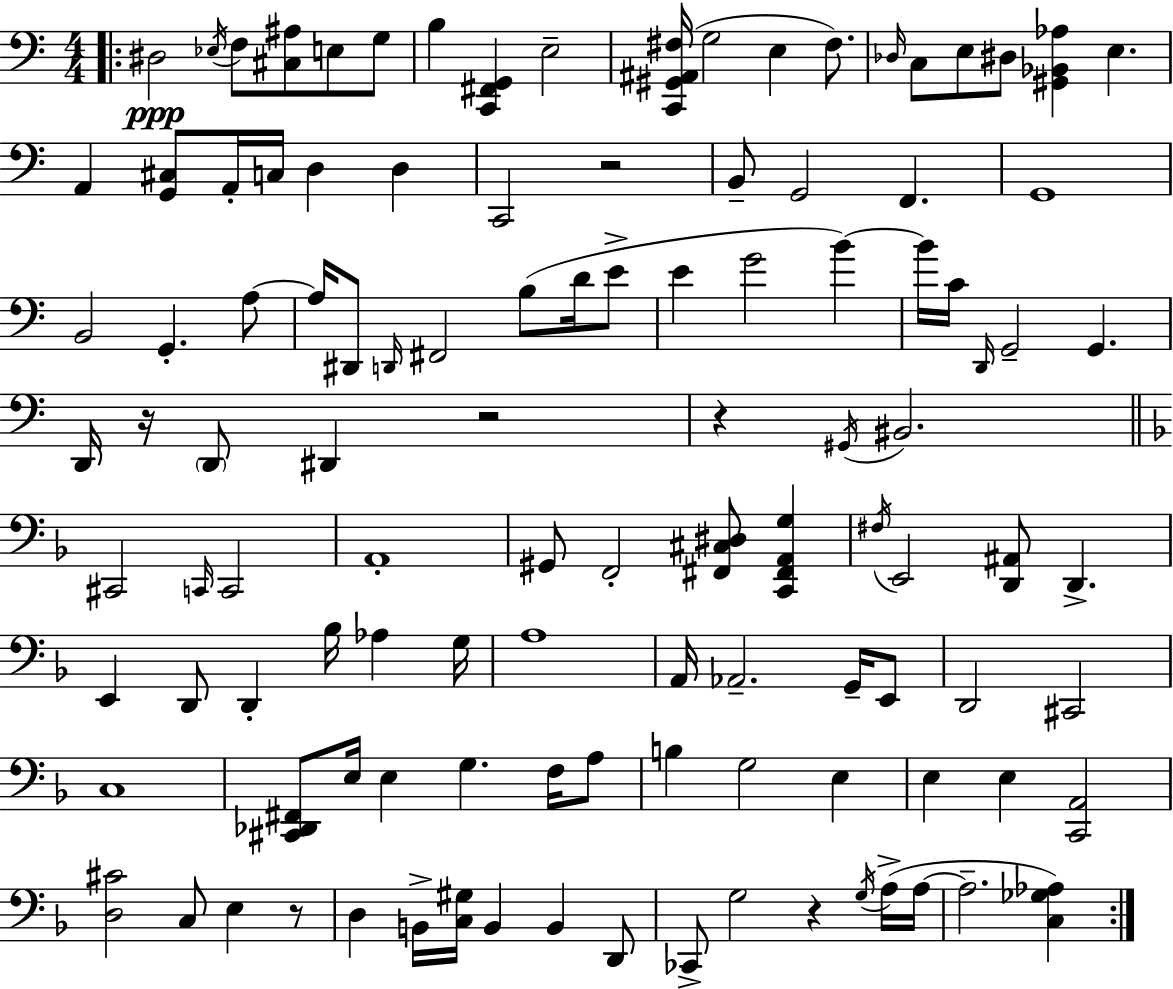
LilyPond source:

{
  \clef bass
  \numericTimeSignature
  \time 4/4
  \key a \minor
  \repeat volta 2 { \bar ".|:" dis2\ppp \acciaccatura { ees16 } f8 <cis ais>8 e8 g8 | b4 <c, fis, g,>4 e2-- | <c, gis, ais, fis>16( g2 e4 fis8.) | \grace { des16 } c8 e8 dis8 <gis, bes, aes>4 e4. | \break a,4 <g, cis>8 a,16-. c16 d4 d4 | c,2 r2 | b,8-- g,2 f,4. | g,1 | \break b,2 g,4.-. a8~ | a16 dis,8 \grace { d,16 } fis,2 b8( d'16 e'8-> | e'4 g'2 b'4~) | b'16 c'16 \grace { d,16 } g,2-- g,4. | \break d,16 r16 \parenthesize d,8 dis,4 r2 | r4 \acciaccatura { gis,16 } bis,2. | \bar "||" \break \key f \major cis,2 \grace { c,16 } c,2 | a,1-. | gis,8 f,2-. <fis, cis dis>8 <c, fis, a, g>4 | \acciaccatura { fis16 } e,2 <d, ais,>8 d,4.-> | \break e,4 d,8 d,4-. bes16 aes4 g16 | a1 | a,16 aes,2.-- g,16-- e,8 | d,2 cis,2 | \break c1 | <cis, des, fis,>8 e16 e4 g4. f16 a8 | b4 g2 e4 | e4 e4 <c, a,>2 | \break <d cis'>2 c8 e4 r8 | d4 b,16-> <c gis>16 b,4 b,4 d,8 | ces,8-> g2 r4 \acciaccatura { g16 }( a16-> a16~ | a2.-- <c ges aes>4) | \break }
}